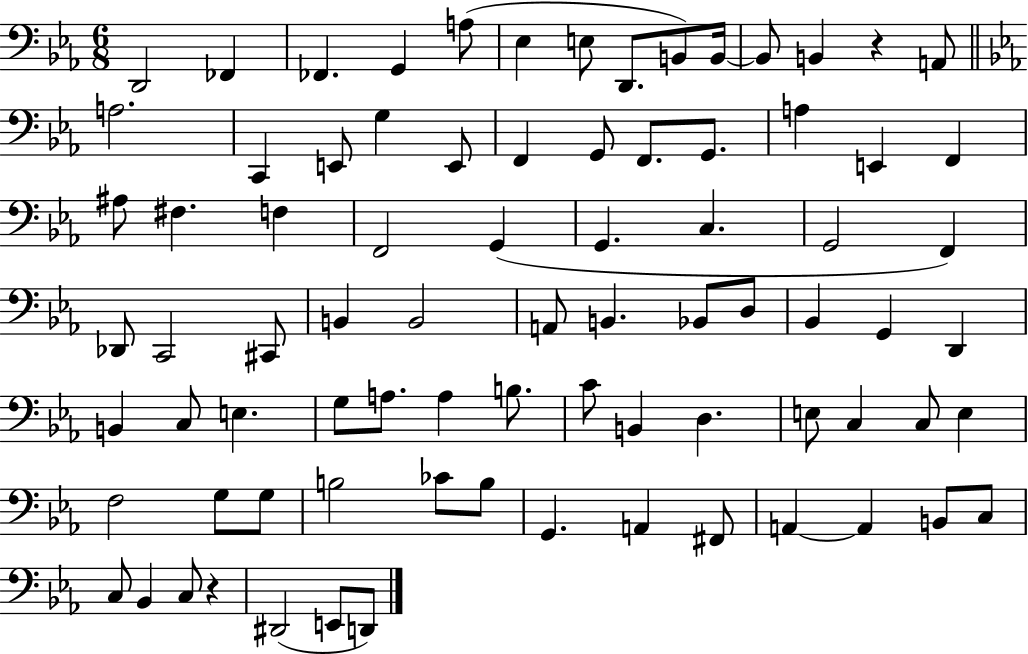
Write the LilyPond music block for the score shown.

{
  \clef bass
  \numericTimeSignature
  \time 6/8
  \key ees \major
  d,2 fes,4 | fes,4. g,4 a8( | ees4 e8 d,8. b,8) b,16~ | b,8 b,4 r4 a,8 | \break \bar "||" \break \key ees \major a2. | c,4 e,8 g4 e,8 | f,4 g,8 f,8. g,8. | a4 e,4 f,4 | \break ais8 fis4. f4 | f,2 g,4( | g,4. c4. | g,2 f,4) | \break des,8 c,2 cis,8 | b,4 b,2 | a,8 b,4. bes,8 d8 | bes,4 g,4 d,4 | \break b,4 c8 e4. | g8 a8. a4 b8. | c'8 b,4 d4. | e8 c4 c8 e4 | \break f2 g8 g8 | b2 ces'8 b8 | g,4. a,4 fis,8 | a,4~ a,4 b,8 c8 | \break c8 bes,4 c8 r4 | dis,2( e,8 d,8) | \bar "|."
}